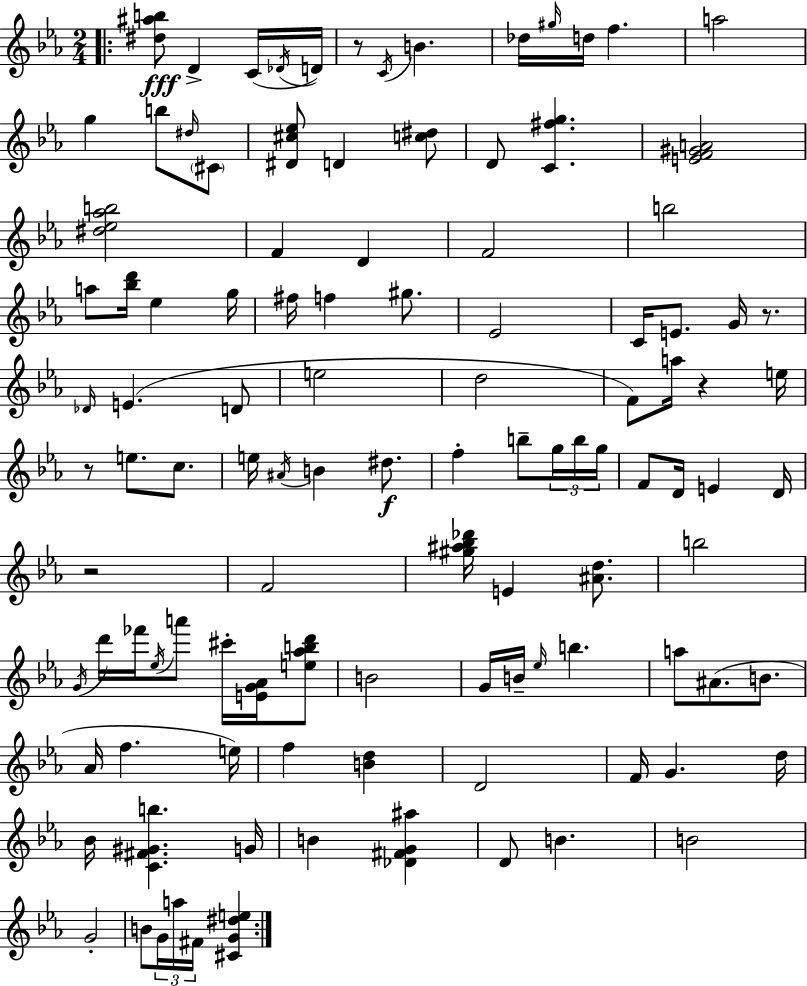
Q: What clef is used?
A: treble